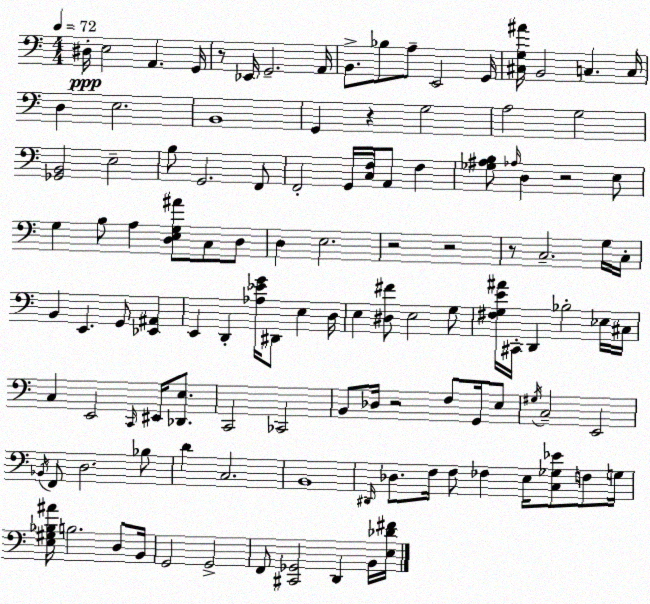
X:1
T:
M:4/4
L:1/8
Q:1/4=72
K:C clef=bass
!ppp!.^D,/2 E,4 A,,3 G,,/2 | z _E,,/2 !tenuto!G,,6 A,,/2 | !accent!B,,3/2 _B, !tenuto!A, E,,4 G,,/2 | [^C,G,^A]/2 B,,4 =C,3 =C,/2 |
D,2 E,6 | B,,8 | G,,2 z2 G,4 | A,4 G,4 |
[_G,,B,,]4 !tenuto!E,4 | B, G,,6 F,, | .F,,4 G,,/2 [C,F,]/2 A,, F,2 | [_G,^A,B,] {_A,/2} D,2 z4 E, |
G,2 B, A,2 [D,E,G,^A] C, D, | D,2 E,6 | z4 z4 | z !tenuto!C,6 G,/2 .C,/2 |
B,,2 E,,3 G,, [_E,,^A,,]2 | E,,2 .D,,2 [_A,_EG]/2 ^D,, =E,2 =D,/2 | E,2 [^D,^F] E,4 G, | [^F,G,E^A]/2 .^C,,/2 D,,2 ._B,4 _E,/2 ^C,/2 |
C,2 E,,4 {C,,/2} ^E,,/2 [_D,,=E,]3/2 | C,,4 _C,,4 | B,, _D,/2 z4 F, G,,/2 E, | {/^G,/2} !tenuto!C,4 E,,4 |
{/_B,,/2} F,, D,6 _B, | D2 C,6 | B,,8 | {^D,,/2} _D,3/2 F,/2 F, _F,2 E,/2 [C,_G,_E] =F, =G,/2 |
[E,^G,_B,^A]/2 =B,6 D, =B,,/2 | G,,4 !accent!G,,4 | F,, [^C,,_G,,]4 D,,2 B,,/2 [E,_D^F]/2 |]